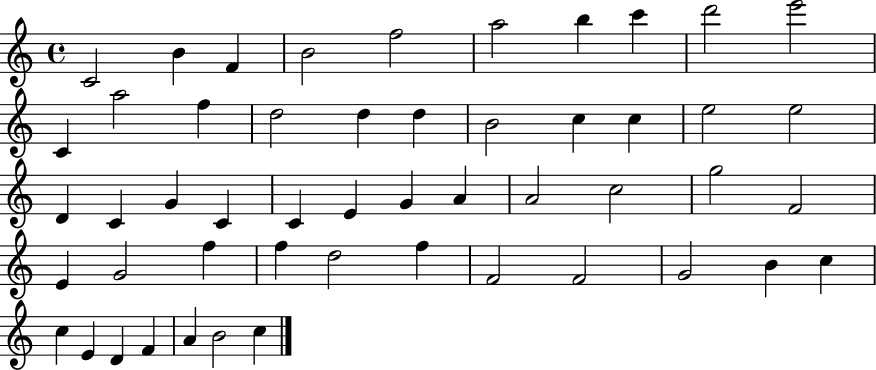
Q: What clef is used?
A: treble